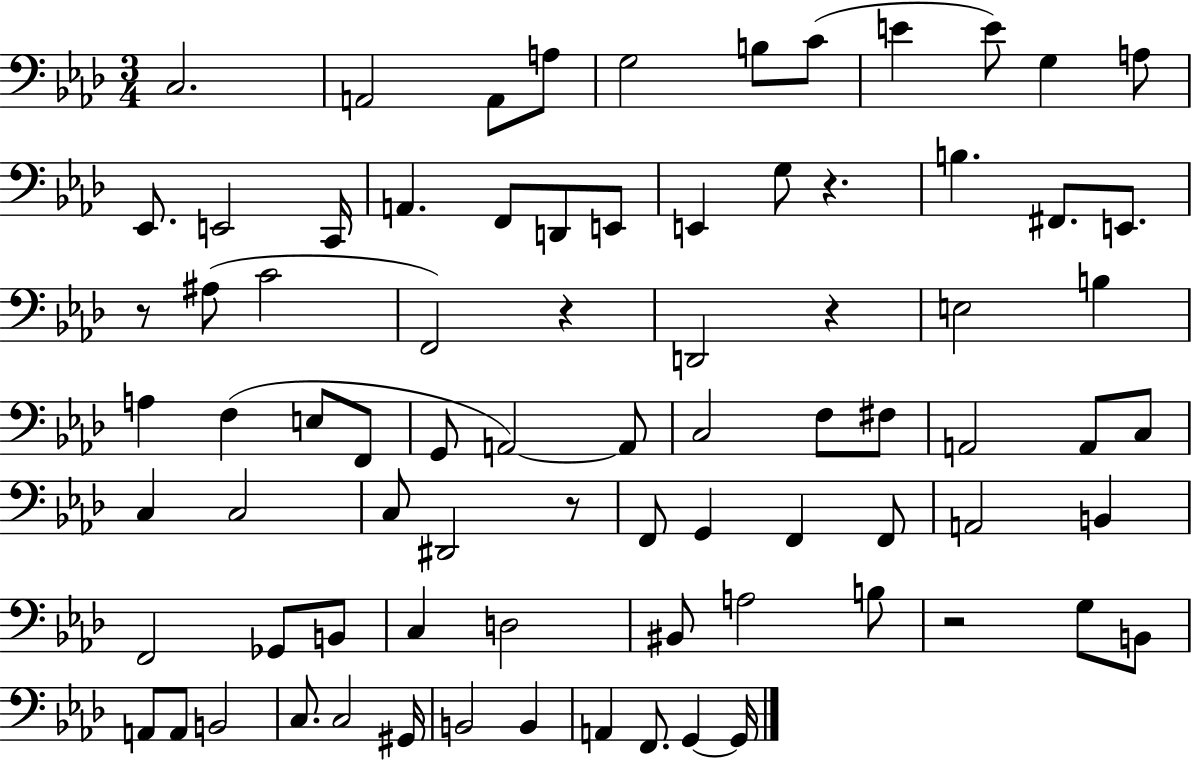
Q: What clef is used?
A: bass